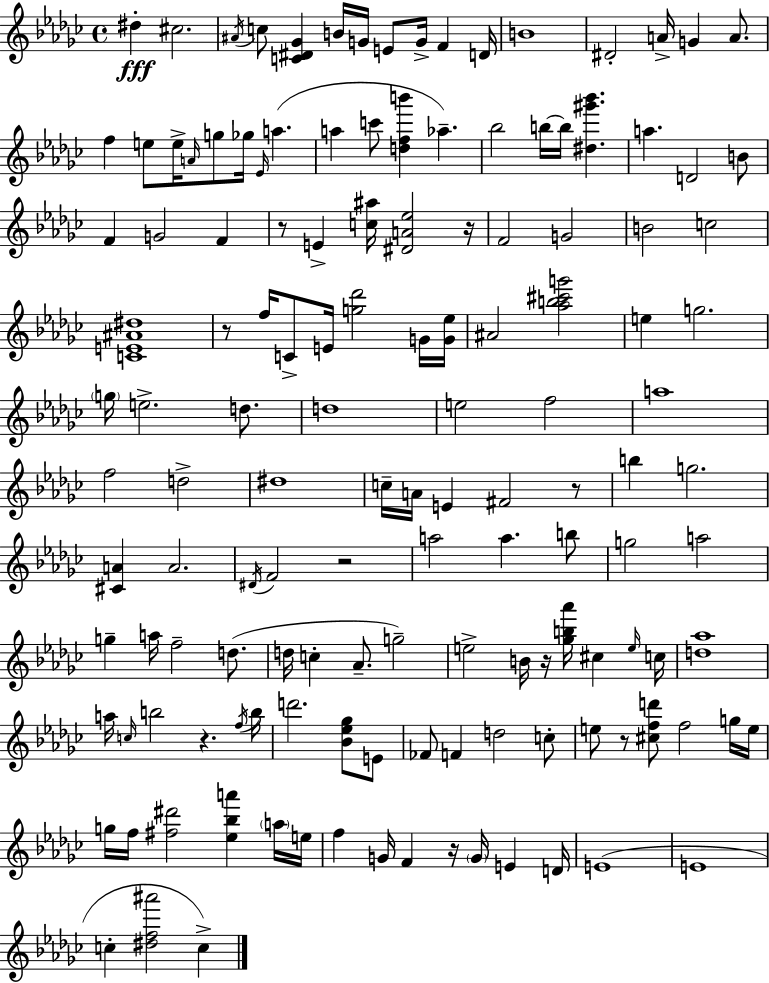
{
  \clef treble
  \time 4/4
  \defaultTimeSignature
  \key ees \minor
  dis''4-.\fff cis''2. | \acciaccatura { ais'16 } c''8 <c' dis' ges'>4 b'16 g'16 e'8 g'16-> f'4 d'16 | b'1 | dis'2-. a'16-> g'4 a'8. | \break f''4 e''8 e''16-> \grace { a'16 } g''8 ges''16 \grace { ees'16 } a''4.( | a''4 c'''8 <d'' f'' b'''>4 aes''4.--) | bes''2 b''16~ b''16 <dis'' gis''' bes'''>4. | a''4. d'2 b'8 | \break f'4 g'2 f'4 | r8 e'4-> <c'' ais''>16 <dis' a' ees''>2 r16 | f'2 g'2 | b'2 c''2 | \break <c' e' ais' dis''>1 | r8 f''16 c'8-> e'16 <g'' des'''>2 g'16 <g' ees''>16 | ais'2 <aes'' b'' cis''' g'''>2 | e''4 g''2. | \break \parenthesize g''16 e''2.-> d''8. | d''1 | e''2 f''2 | a''1 | \break f''2 d''2-> | dis''1 | c''16-- a'16 e'4 fis'2 r8 | b''4 g''2. | \break <cis' a'>4 a'2. | \acciaccatura { dis'16 } f'2 r2 | a''2 a''4. b''8 | g''2 a''2 | \break g''4-- a''16 f''2-- d''8.( | d''16 c''4-. aes'8.-- g''2--) | e''2-> b'16 r16 <ges'' b'' aes'''>16 cis''4 \grace { e''16 } c''16 | <d'' aes''>1 | \break a''16 \grace { c''16 } b''2 r4. \acciaccatura { f''16 } b''16 | d'''2. <bes' ees'' ges''>8 e'8 | fes'8 f'4 d''2 c''8-. | e''8 r8 <cis'' f'' d'''>8 f''2 g''16 e''16 | \break g''16 f''16 <fis'' dis'''>2 <ees'' bes'' a'''>4 \parenthesize a''16 e''16 | f''4 g'16 f'4 r16 \parenthesize g'16 e'4 d'16 | e'1( | e'1 | \break c''4-. <dis'' f'' ais'''>2 c''4->) | \bar "|."
}